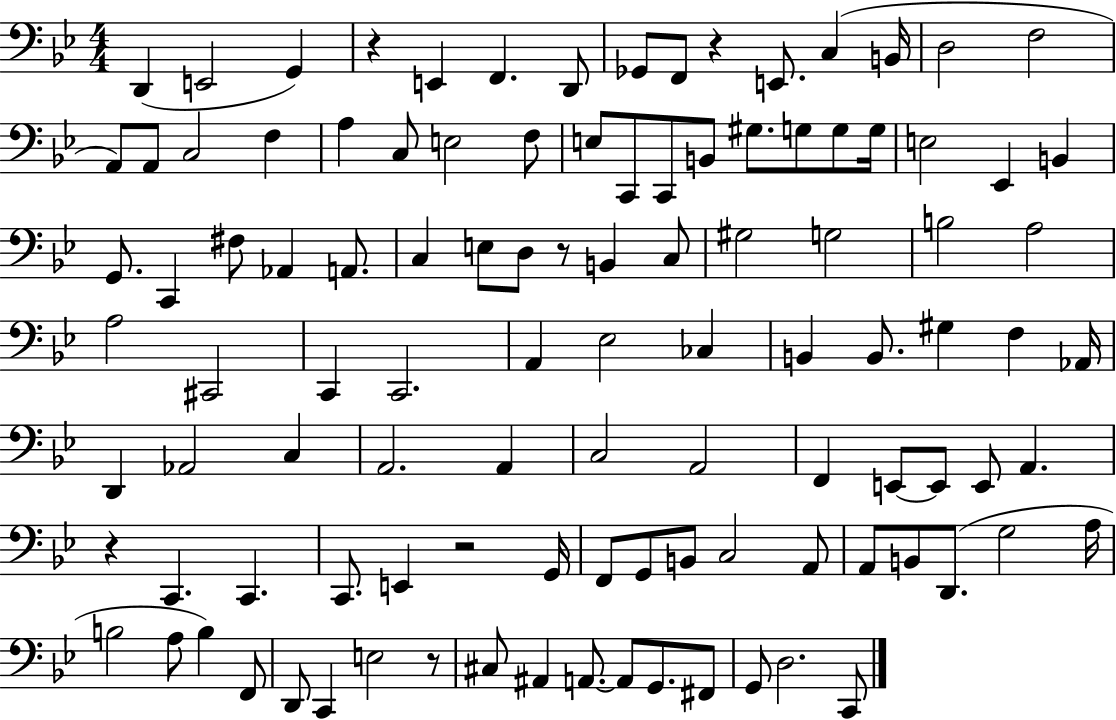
D2/q E2/h G2/q R/q E2/q F2/q. D2/e Gb2/e F2/e R/q E2/e. C3/q B2/s D3/h F3/h A2/e A2/e C3/h F3/q A3/q C3/e E3/h F3/e E3/e C2/e C2/e B2/e G#3/e. G3/e G3/e G3/s E3/h Eb2/q B2/q G2/e. C2/q F#3/e Ab2/q A2/e. C3/q E3/e D3/e R/e B2/q C3/e G#3/h G3/h B3/h A3/h A3/h C#2/h C2/q C2/h. A2/q Eb3/h Cb3/q B2/q B2/e. G#3/q F3/q Ab2/s D2/q Ab2/h C3/q A2/h. A2/q C3/h A2/h F2/q E2/e E2/e E2/e A2/q. R/q C2/q. C2/q. C2/e. E2/q R/h G2/s F2/e G2/e B2/e C3/h A2/e A2/e B2/e D2/e. G3/h A3/s B3/h A3/e B3/q F2/e D2/e C2/q E3/h R/e C#3/e A#2/q A2/e. A2/e G2/e. F#2/e G2/e D3/h. C2/e